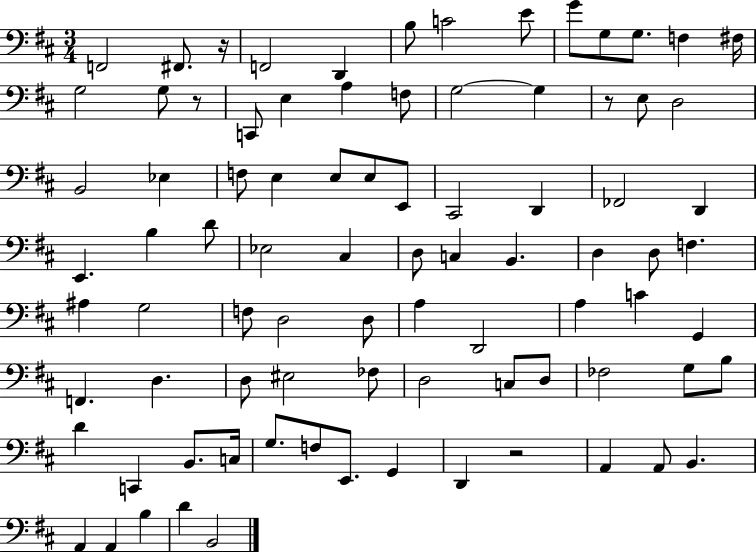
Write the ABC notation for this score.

X:1
T:
M:3/4
L:1/8
K:D clef=bass
=F,,4 ^F,,3/2 z/2 | =F,,4 D,,2 | B, =C4 E | G G, G,3/2 =F,2 ^F,/2 |
G,4 G, z | =C,, E,2 A,2 =F, | G,4- G,2 | z E, D,4 |
B,,4 _E,2 | =F, E,2 E, E, E,, | C,,4 D,,2 | _F,,4 D,,2 |
E,,3 B,2 D | _E,4 C,2 | D, =C,2 B,,3 | D,2 D, =F,3 |
^A,2 G,4 | =F, D,4 D, | A,2 D,,4 | A,2 =C2 G,,2 |
=F,,3 D,3 | D, ^E,4 _F, | D,4 =C, D, | _F,4 G, B, |
D2 =C,,2 B,,3/2 =C,/2 | G,3/2 =F, E,,3/2 G,,2 | D,,2 z4 | A,,2 A,, B,,3 |
A,,2 A,,2 B,2 | D2 B,,4 |]